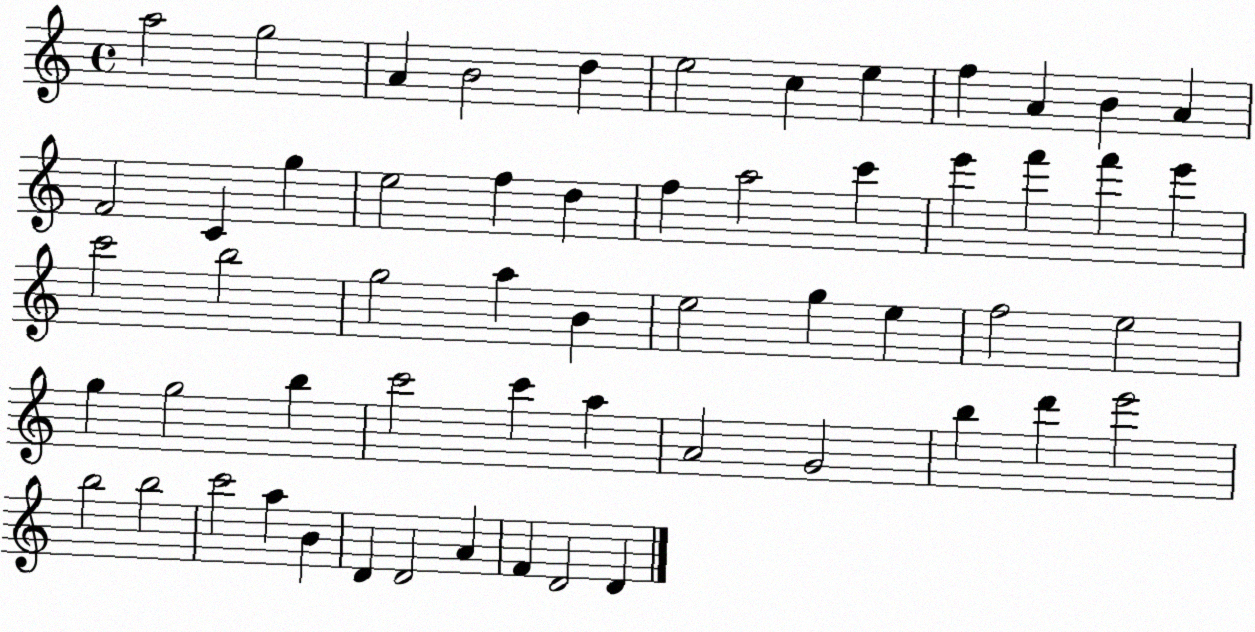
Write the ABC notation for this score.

X:1
T:
M:C
L:1/8
K:C
a4 g4 | A2 B4 d2 | e4 c2 e2 | f2 A2 B2 A2 |
F4 C2 g2 | e4 f2 d2 | f2 a4 c'2 | e'2 f'2 f'2 e'2 |
c'4 b4 | g4 a2 B2 | e4 g2 e2 | f4 e4 |
g2 g4 b2 | c'4 c'2 a2 | A4 G4 | b2 d'2 e'4 |
b4 b4 | c'4 a2 B2 | D2 D4 A2 | F2 D4 D2 |]